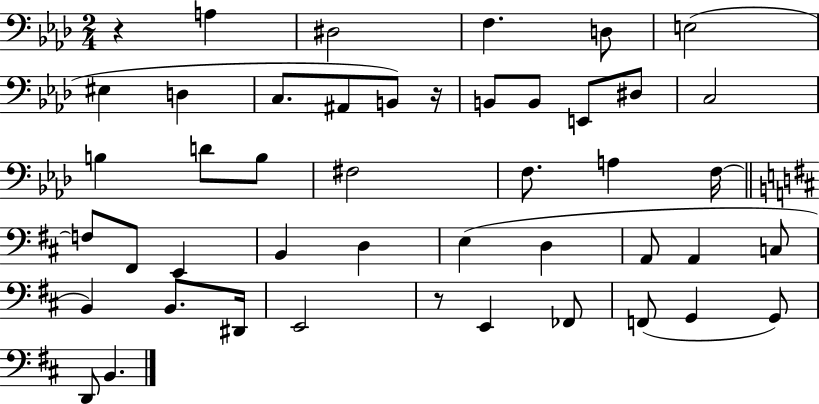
R/q A3/q D#3/h F3/q. D3/e E3/h E#3/q D3/q C3/e. A#2/e B2/e R/s B2/e B2/e E2/e D#3/e C3/h B3/q D4/e B3/e F#3/h F3/e. A3/q F3/s F3/e F#2/e E2/q B2/q D3/q E3/q D3/q A2/e A2/q C3/e B2/q B2/e. D#2/s E2/h R/e E2/q Fb2/e F2/e G2/q G2/e D2/e B2/q.